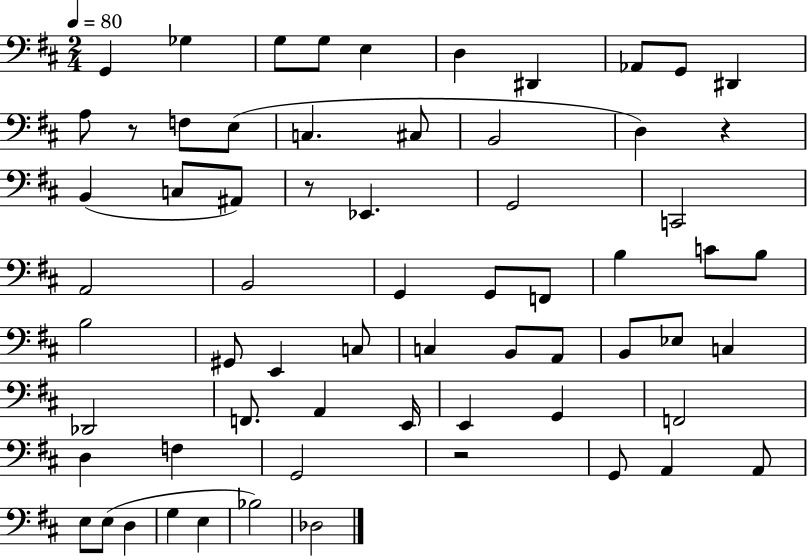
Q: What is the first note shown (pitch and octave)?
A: G2